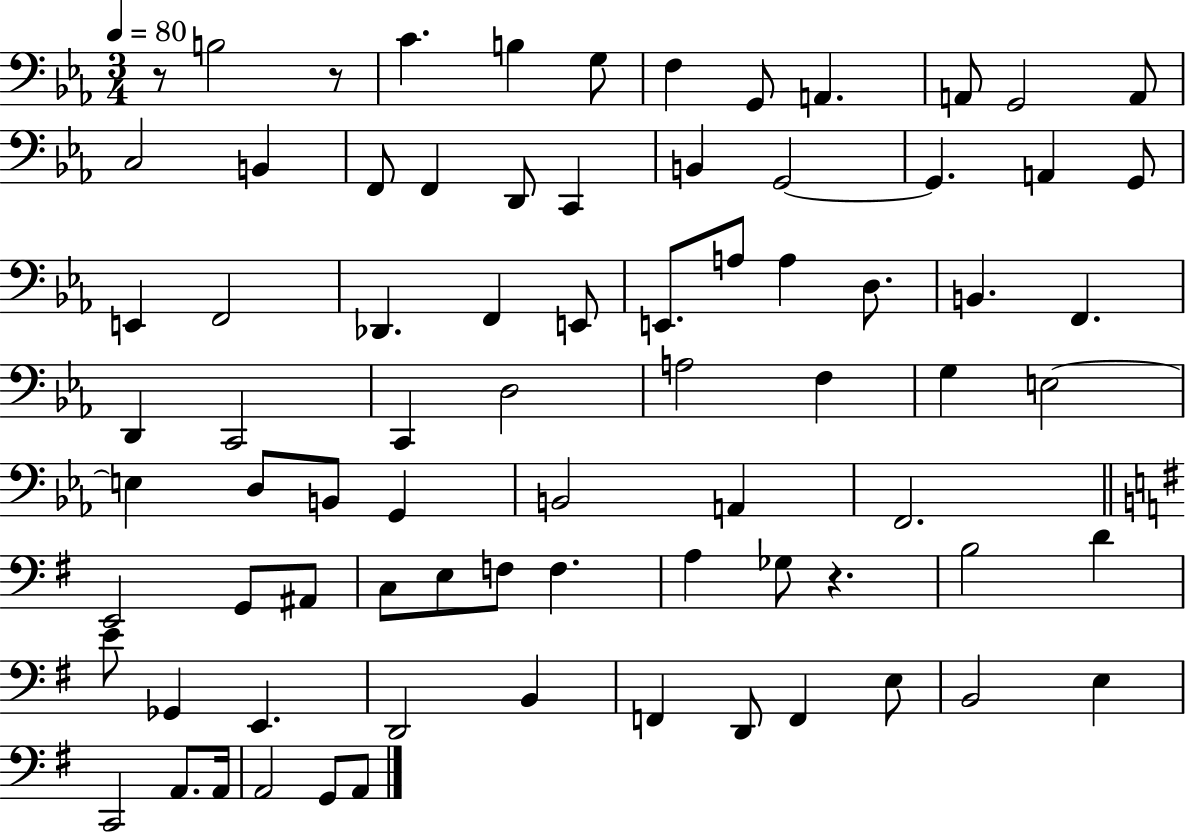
R/e B3/h R/e C4/q. B3/q G3/e F3/q G2/e A2/q. A2/e G2/h A2/e C3/h B2/q F2/e F2/q D2/e C2/q B2/q G2/h G2/q. A2/q G2/e E2/q F2/h Db2/q. F2/q E2/e E2/e. A3/e A3/q D3/e. B2/q. F2/q. D2/q C2/h C2/q D3/h A3/h F3/q G3/q E3/h E3/q D3/e B2/e G2/q B2/h A2/q F2/h. E2/h G2/e A#2/e C3/e E3/e F3/e F3/q. A3/q Gb3/e R/q. B3/h D4/q E4/e Gb2/q E2/q. D2/h B2/q F2/q D2/e F2/q E3/e B2/h E3/q C2/h A2/e. A2/s A2/h G2/e A2/e